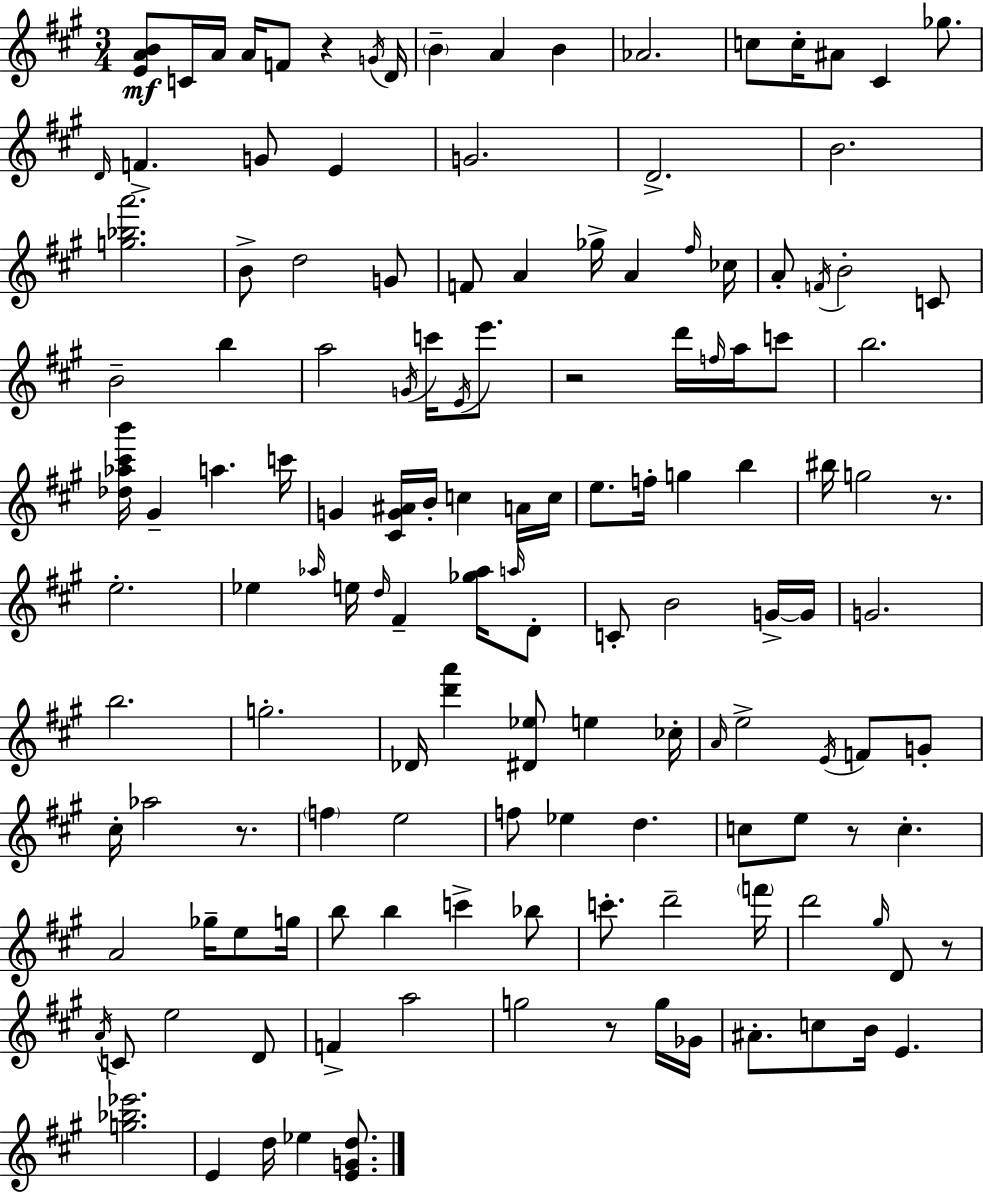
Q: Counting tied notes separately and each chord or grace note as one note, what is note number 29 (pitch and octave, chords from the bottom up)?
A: A4